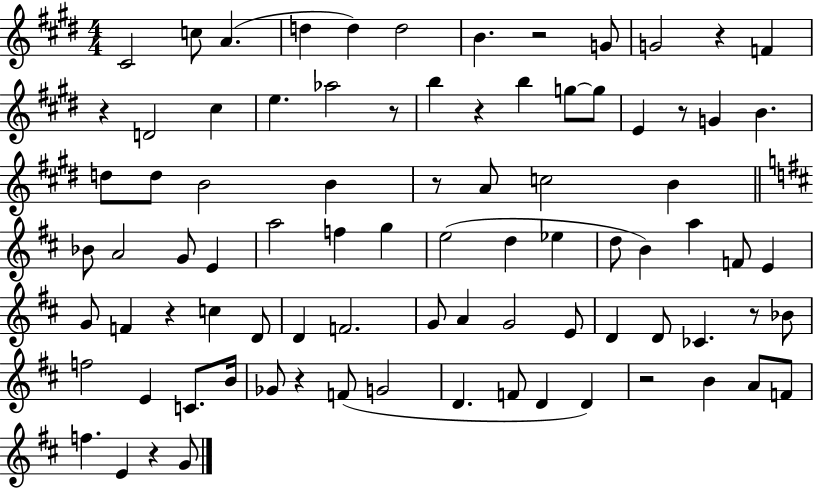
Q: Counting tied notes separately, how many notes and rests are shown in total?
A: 86